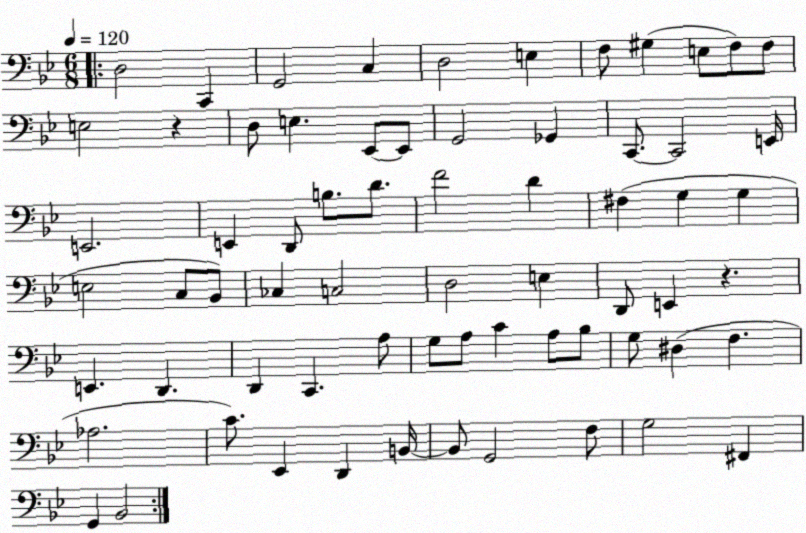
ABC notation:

X:1
T:
M:6/8
L:1/8
Q:1/4=120
K:Bb clef=bass
|: D,4 C,,2 | G,,4 C,2 | D,4 =E,2 | F, (^G,2 =E, F,) F, |
=E,4 z2 | D, =E,3 _E,,- _E,, | G,,4 _G,,2 | C,,3/2- C,,4 =E,,/2 |
=E,,6 | =E,,2 D,, =B,3/2 D3/2 | F4 D2 | (^F,2 G,2 G,2 |
=E,4 C, B,,) | _C,2 =C,4 | D,4 =E,2 | D,, =E,,2 z3 |
=E,,3 D,,3 | D,,2 C,,3 A, | G, A, C2 A, B, | G, (^D,2 F,3 |
_A,6 | C3/2) E,,2 D,,2 =B,,/2- | =B,, G,,4 F, | G,4 ^F,,2 |
G,,2 B,,4 :|